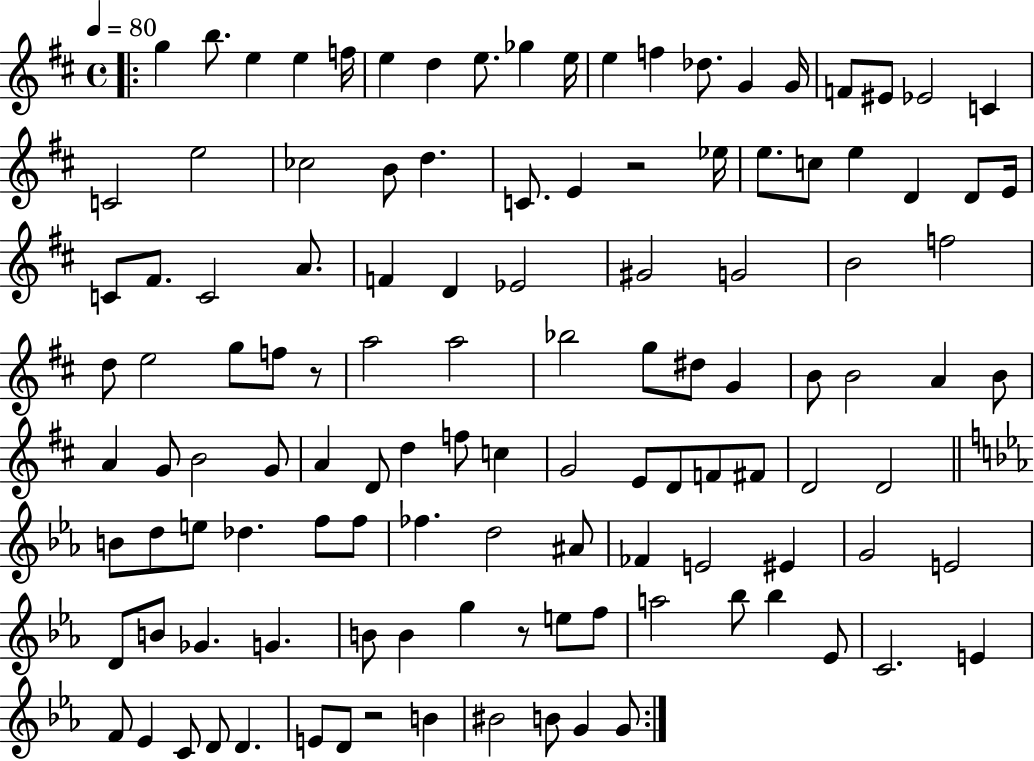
{
  \clef treble
  \time 4/4
  \defaultTimeSignature
  \key d \major
  \tempo 4 = 80
  \repeat volta 2 { \bar ".|:" g''4 b''8. e''4 e''4 f''16 | e''4 d''4 e''8. ges''4 e''16 | e''4 f''4 des''8. g'4 g'16 | f'8 eis'8 ees'2 c'4 | \break c'2 e''2 | ces''2 b'8 d''4. | c'8. e'4 r2 ees''16 | e''8. c''8 e''4 d'4 d'8 e'16 | \break c'8 fis'8. c'2 a'8. | f'4 d'4 ees'2 | gis'2 g'2 | b'2 f''2 | \break d''8 e''2 g''8 f''8 r8 | a''2 a''2 | bes''2 g''8 dis''8 g'4 | b'8 b'2 a'4 b'8 | \break a'4 g'8 b'2 g'8 | a'4 d'8 d''4 f''8 c''4 | g'2 e'8 d'8 f'8 fis'8 | d'2 d'2 | \break \bar "||" \break \key ees \major b'8 d''8 e''8 des''4. f''8 f''8 | fes''4. d''2 ais'8 | fes'4 e'2 eis'4 | g'2 e'2 | \break d'8 b'8 ges'4. g'4. | b'8 b'4 g''4 r8 e''8 f''8 | a''2 bes''8 bes''4 ees'8 | c'2. e'4 | \break f'8 ees'4 c'8 d'8 d'4. | e'8 d'8 r2 b'4 | bis'2 b'8 g'4 g'8 | }
}